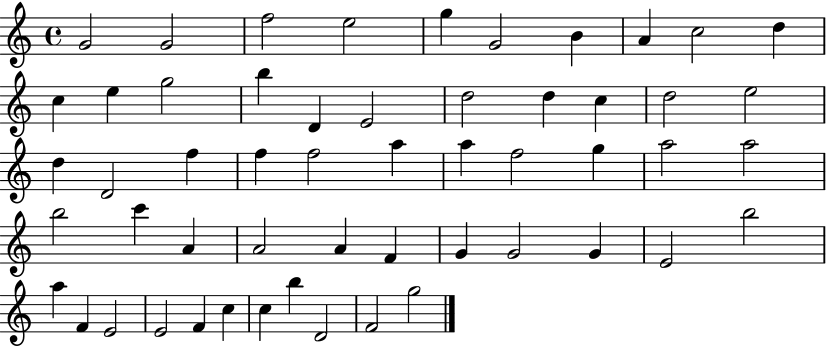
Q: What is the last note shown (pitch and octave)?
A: G5